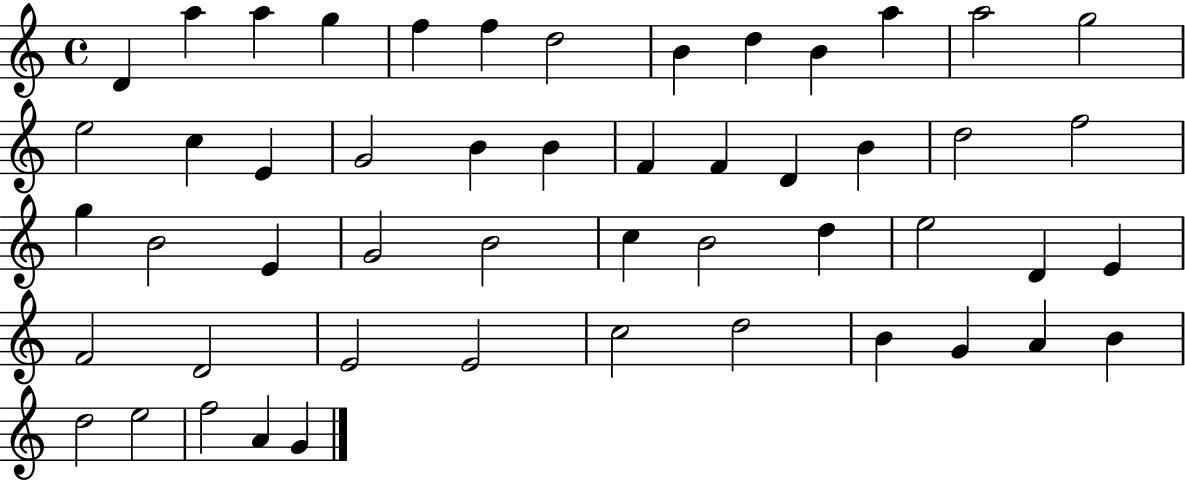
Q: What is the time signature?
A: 4/4